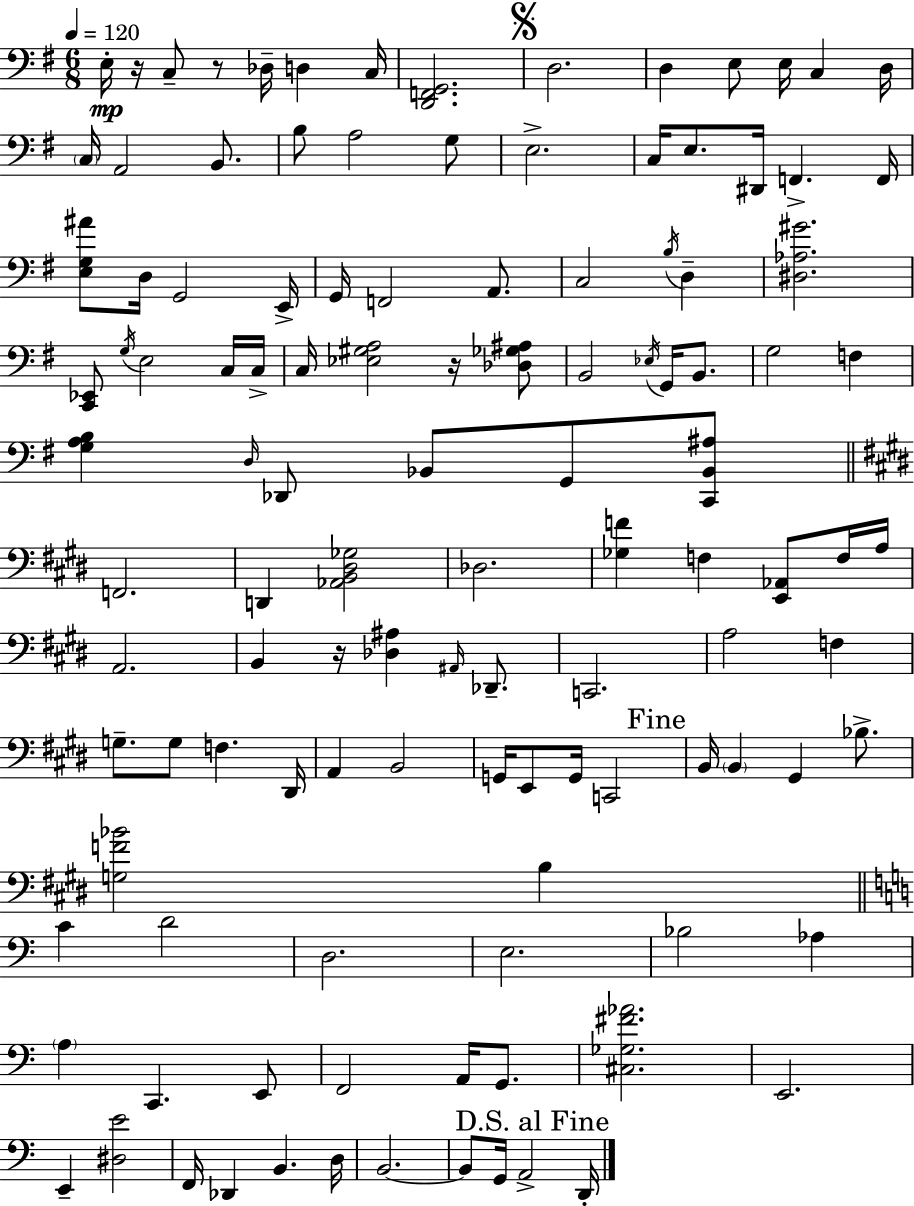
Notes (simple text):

E3/s R/s C3/e R/e Db3/s D3/q C3/s [D2,F2,G2]/h. D3/h. D3/q E3/e E3/s C3/q D3/s C3/s A2/h B2/e. B3/e A3/h G3/e E3/h. C3/s E3/e. D#2/s F2/q. F2/s [E3,G3,A#4]/e D3/s G2/h E2/s G2/s F2/h A2/e. C3/h {B3/s} D3/q [D#3,Ab3,G#4]/h. [C2,Eb2]/e {G3/s} E3/h C3/s C3/s C3/s [Eb3,G#3,A3]/h R/s [Db3,Gb3,A#3]/e B2/h {Eb3/s} G2/s B2/e. G3/h F3/q [G3,A3,B3]/q {D3/s} Db2/e Bb2/e G2/e [C2,Bb2,A#3]/e F2/h. D2/q [Ab2,B2,D#3,Gb3]/h Db3/h. [Gb3,F4]/q F3/q [E2,Ab2]/e F3/s A3/s A2/h. B2/q R/s [Db3,A#3]/q {A#2/s} Db2/e. C2/h. A3/h F3/q G3/e. G3/e F3/q. D#2/s A2/q B2/h G2/s E2/e G2/s C2/h B2/s B2/q G#2/q Bb3/e. [G3,F4,Bb4]/h B3/q C4/q D4/h D3/h. E3/h. Bb3/h Ab3/q A3/q C2/q. E2/e F2/h A2/s G2/e. [C#3,Gb3,F#4,Ab4]/h. E2/h. E2/q [D#3,E4]/h F2/s Db2/q B2/q. D3/s B2/h. B2/e G2/s A2/h D2/s